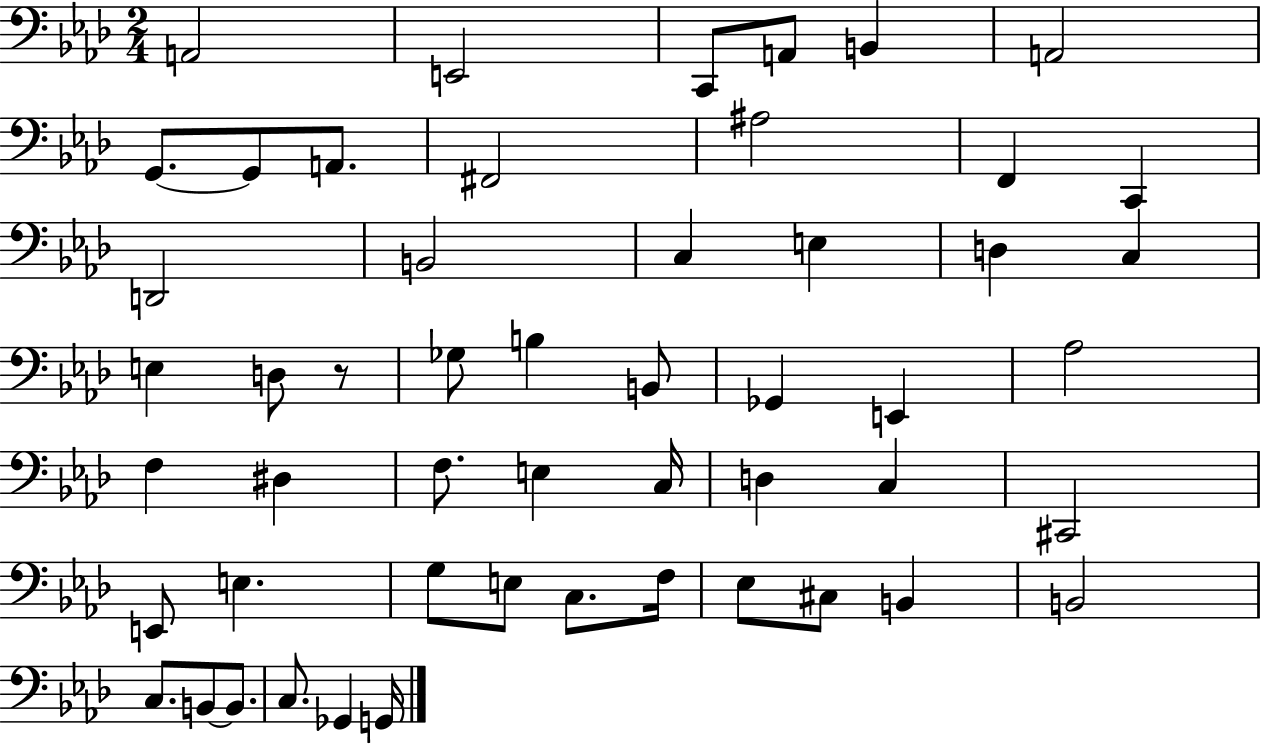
{
  \clef bass
  \numericTimeSignature
  \time 2/4
  \key aes \major
  a,2 | e,2 | c,8 a,8 b,4 | a,2 | \break g,8.~ g,8 a,8. | fis,2 | ais2 | f,4 c,4 | \break d,2 | b,2 | c4 e4 | d4 c4 | \break e4 d8 r8 | ges8 b4 b,8 | ges,4 e,4 | aes2 | \break f4 dis4 | f8. e4 c16 | d4 c4 | cis,2 | \break e,8 e4. | g8 e8 c8. f16 | ees8 cis8 b,4 | b,2 | \break c8. b,8~ b,8. | c8. ges,4 g,16 | \bar "|."
}